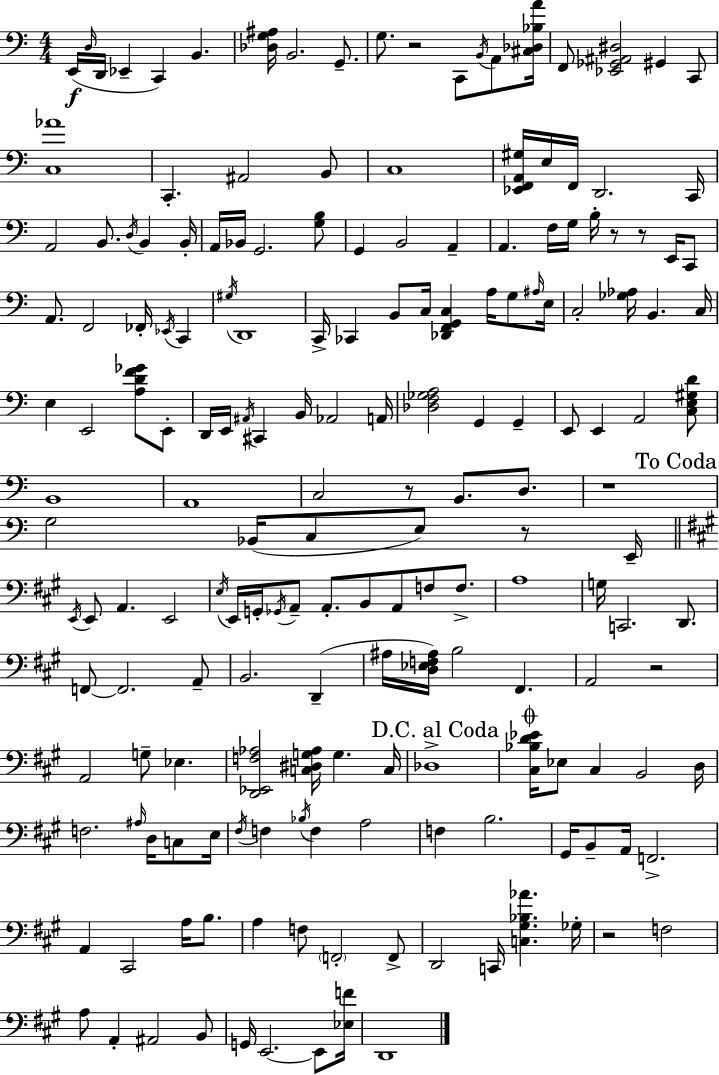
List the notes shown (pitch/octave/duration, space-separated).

E2/s {D3/s} D2/s Eb2/q C2/q B2/q. [Db3,G3,A#3]/s B2/h. G2/e. G3/e. R/h C2/e {B2/s} A2/e [C#3,Db3,Bb3,A4]/s F2/e [Eb2,Gb2,A#2,D#3]/h G#2/q C2/e [C3,Ab4]/w C2/q. A#2/h B2/e C3/w [Eb2,F2,A2,G#3]/s E3/s F2/s D2/h. C2/s A2/h B2/e. {D3/s} B2/q B2/s A2/s Bb2/s G2/h. [G3,B3]/e G2/q B2/h A2/q A2/q. F3/s G3/s B3/s R/e R/e E2/s C2/e A2/e. F2/h Fb2/s {Eb2/s} C2/q {G#3/s} D2/w C2/s Cb2/q B2/e C3/s [Db2,F2,G2,C3]/q A3/s G3/e {A#3/s} E3/s C3/h [Gb3,Ab3]/s B2/q. C3/s E3/q E2/h [A3,D4,F4,Gb4]/e E2/e D2/s E2/s {A#2/s} C#2/q B2/s Ab2/h A2/s [Db3,F3,Gb3,A3]/h G2/q G2/q E2/e E2/q A2/h [C3,E3,G#3,D4]/e B2/w A2/w C3/h R/e B2/e. D3/e. R/w G3/h Bb2/s C3/e E3/e R/e E2/s {E2/s} E2/e A2/q. E2/h {E3/s} E2/s G2/s {Gb2/s} A2/e A2/e. B2/e A2/e F3/e F3/e. A3/w G3/s C2/h. D2/e. F2/e F2/h. A2/e B2/h. D2/q A#3/s [D3,Eb3,F3,A#3]/s B3/h F#2/q. A2/h R/h A2/h G3/e Eb3/q. [D2,Eb2,F3,Ab3]/h [C3,D#3,G3,Ab3]/s G3/q. C3/s Db3/w [C#3,Bb3,D4,Eb4]/s Eb3/e C#3/q B2/h D3/s F3/h. {A#3/s} D3/s C3/e E3/s {F#3/s} F3/q {Bb3/s} F3/q A3/h F3/q B3/h. G#2/s B2/e A2/s F2/h. A2/q C#2/h A3/s B3/e. A3/q F3/e F2/h F2/e D2/h C2/s [C3,G#3,Bb3,Ab4]/q. Gb3/s R/h F3/h A3/e A2/q A#2/h B2/e G2/s E2/h. E2/e [Eb3,F4]/s D2/w